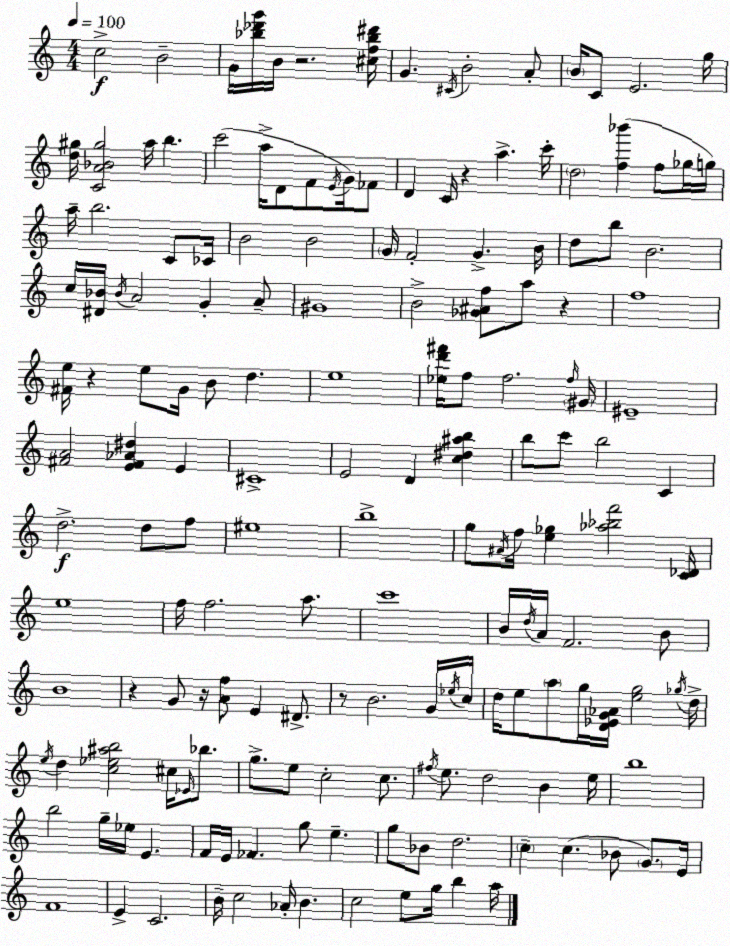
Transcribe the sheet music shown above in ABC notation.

X:1
T:
M:4/4
L:1/8
Q:1/4=100
K:Am
!f!!accent!c4 !tenuto!B4 | G/2 [_b_d'g']/2 =B/2 z6 [^cf_b^d']/2 | G3 {/^C/2} .B4 .A | B/2 C E6 g/2 |
[d^g]/2 [CA_B^g]4 a/2 =b3 | (c'4 !accent!a/2 D F {/E/2} G/2) _F | D2 C/2 z2 !accent!a3 .c'/2 | d4 ([f_b']2 f _g/2 =g/2) |
!tenuto!a/2 b6 C _C/2 | B4 B4 | G/2 .F4 !accent!G3 B/2 | d b B6 |
c/2 [^D_B]/2 {/_B/2} A4 .G2 !tenuto!A | ^G8 | !accent!B4 [_G^Af] =a z2 | f8 |
[^Fe]/2 z2 e G/2 B d3 | e8 | [_ed'^f']/2 =f =f6 {=f/2} ^G/2 | !tenuto!^E8 |
[^FA]4 [E^F_A^d]2 E2 | !accent!^C8 | E4 D2 [c^d^ab]2 | b c' b4 C2 |
!f!!accent!d6 d f | ^e8 | !accent!b8 | g {/^A/2} f/2 [e_g]2 [_a_bf']4 [C_D]/2 |
e8 | f/2 f6 a3/2 | c'8 | B/2 {/d/2} A/2 F6 B |
B8 | z2 G z/2 [Af] E2 !accent!^D3/2 | z B6 G/2 {/_e/2} c/2 | d/2 e a g/2 [D_EG_A]/2 [=eg]4 {/_g/2} !accent!d/2 |
{/e/2} d2 [c_e^ab]4 ^c/2 {_E/2} _b3/2 | !accent!g3/2 e .c4 c3/2 | {/^f/2} e3/2 d4 B2 e/2 | b8 |
b4 !tenuto!g/2 _e/2 =E3 | F/2 E/2 _F3 g !tenuto!e3 | g _B d6 | !tenuto!c2 (c3 _B G3/2) E/2 |
F8 | !accent!E2 C6 | !tenuto!B/2 c4 ._A/2 B3 | c4 e g/2 b2 a/2 |]